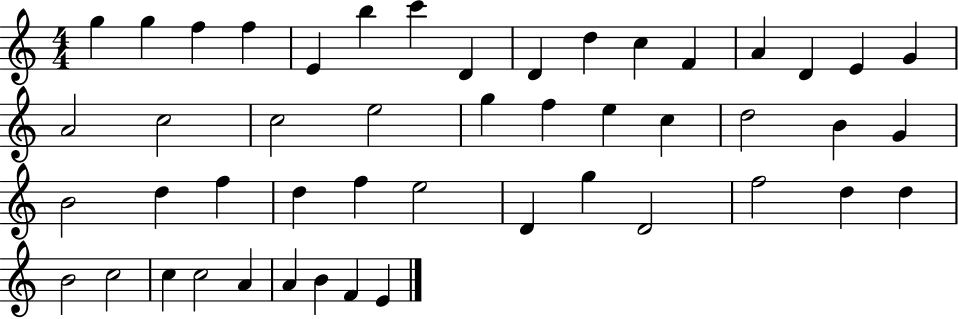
G5/q G5/q F5/q F5/q E4/q B5/q C6/q D4/q D4/q D5/q C5/q F4/q A4/q D4/q E4/q G4/q A4/h C5/h C5/h E5/h G5/q F5/q E5/q C5/q D5/h B4/q G4/q B4/h D5/q F5/q D5/q F5/q E5/h D4/q G5/q D4/h F5/h D5/q D5/q B4/h C5/h C5/q C5/h A4/q A4/q B4/q F4/q E4/q